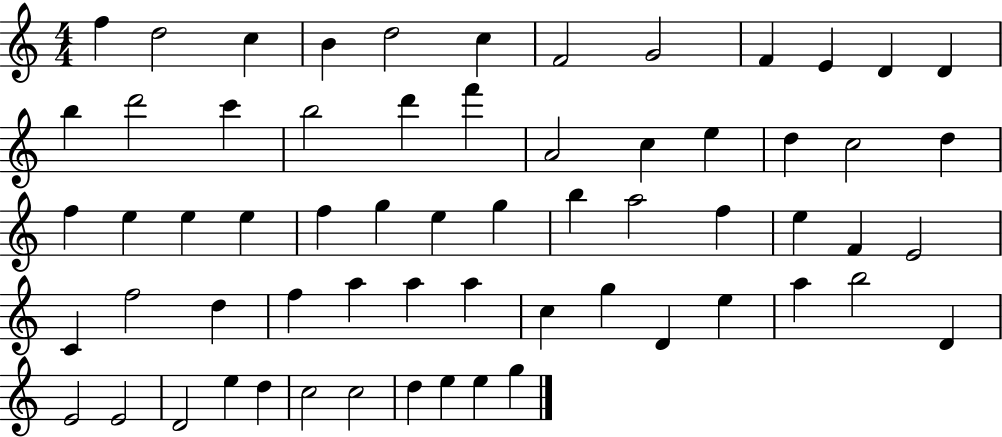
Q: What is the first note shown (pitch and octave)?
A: F5